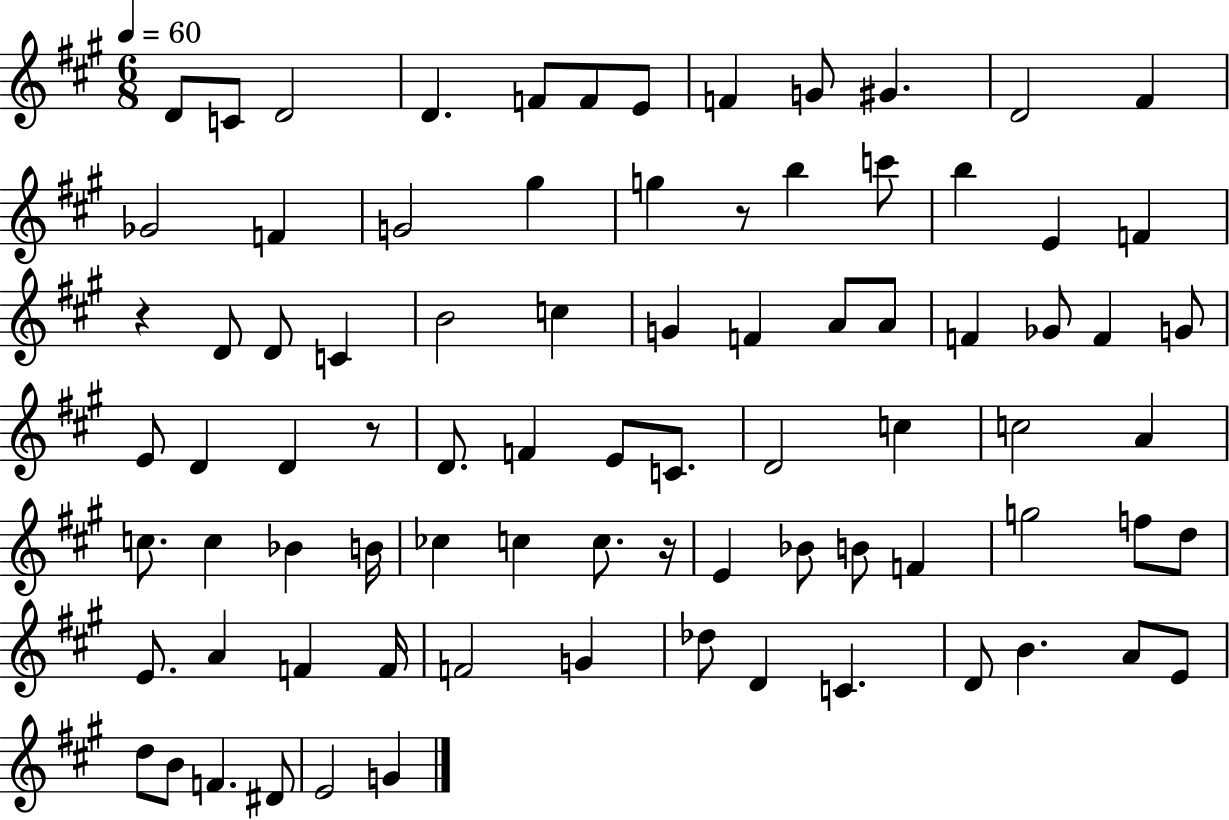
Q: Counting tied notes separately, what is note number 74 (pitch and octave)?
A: D5